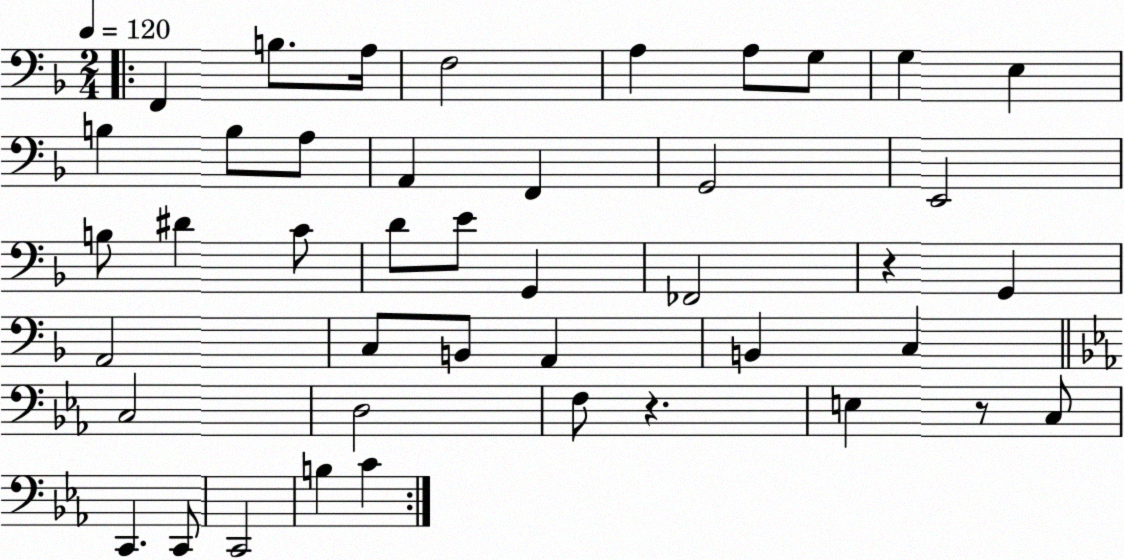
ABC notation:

X:1
T:
M:2/4
L:1/8
Q:1/4=120
K:F clef=bass
|: F,,2 =B,3/2 A,/2 | F,4 | A,2 A, G, | G,2 E,2 |
=B,2 =B, A, | A,,2 F,,2 | G,,4 | E,,4 |
=B, ^D2 C | D E G,,2 | _F,,4 | z2 G,,2 |
A,,4 | C, =B,, A,,2 | =B,,2 C,2 ||
K:Cm clef=bass
C,4 | D,4 | F, z3 | =E,2 z C, |
C,,3 C,, | C,,4 | =B,2 C2 :|